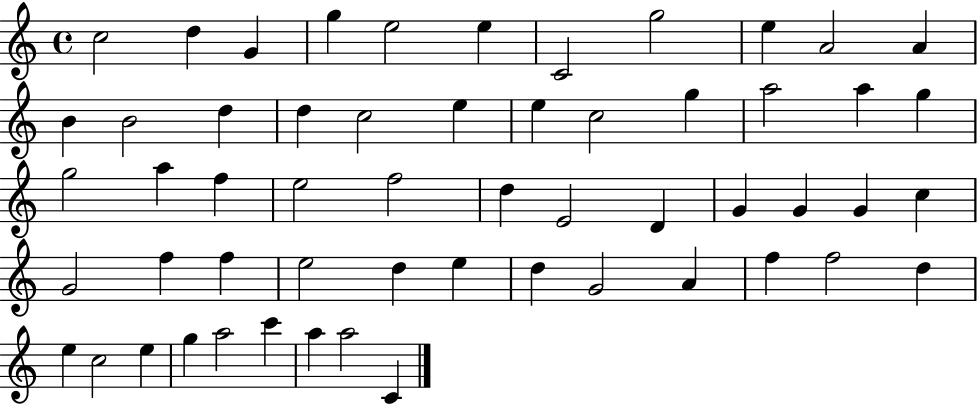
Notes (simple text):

C5/h D5/q G4/q G5/q E5/h E5/q C4/h G5/h E5/q A4/h A4/q B4/q B4/h D5/q D5/q C5/h E5/q E5/q C5/h G5/q A5/h A5/q G5/q G5/h A5/q F5/q E5/h F5/h D5/q E4/h D4/q G4/q G4/q G4/q C5/q G4/h F5/q F5/q E5/h D5/q E5/q D5/q G4/h A4/q F5/q F5/h D5/q E5/q C5/h E5/q G5/q A5/h C6/q A5/q A5/h C4/q